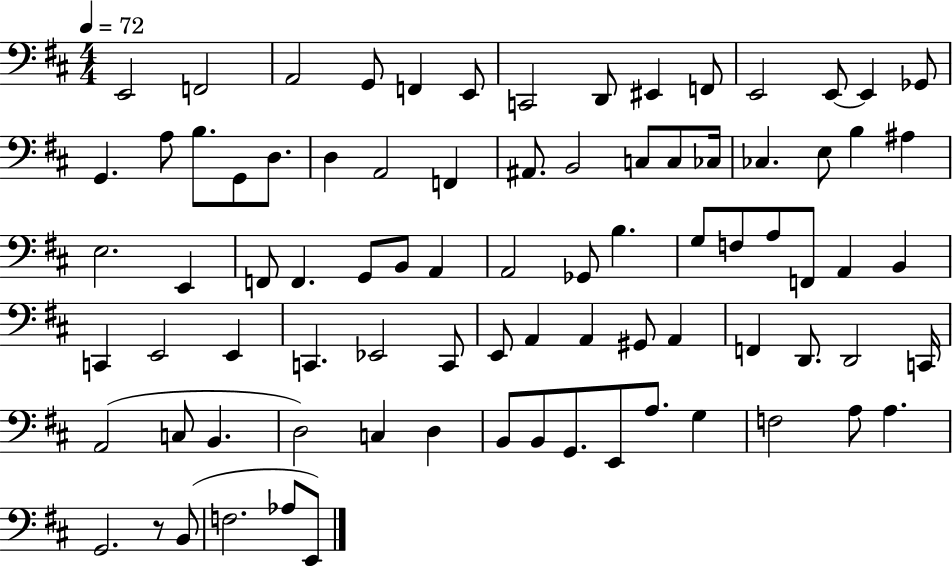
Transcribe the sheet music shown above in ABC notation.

X:1
T:
M:4/4
L:1/8
Q:1/4=72
K:D clef=bass
E,,4 =F,,4 | A,,4 G,, =F,,2 E,, | =C,,4 D,, ^E,,2 =F,, | E,,4 E,,- E,,2 _G,, |
G,,3 A, B,3/2 G,, D,3/2 | D,2 A,,4 =F,,2 | ^A,,3/2 B,,4 =C, =C, _C,/2 | _C,3 E, B,2 ^A,2 |
E,6 E,,2 | =F,, =F,,3 G,, B,, A,,2 | A,,4 _G,, B,3 | G, =F, A, =F,, A,,2 B,,2 |
=C,,2 E,,4 E,,2 | =C,,3 _E,,4 =C,, | E,, A,,2 A,,2 ^G,, A,,2 | =F,,2 D,,3/2 D,,4 =C,,/2 |
(A,,4 =C, B,,3 | D,4) =C,2 D,2 | B,, B,, G,,3/2 E,, A,3/2 G,2 | =F,4 A, A,3 |
G,,6 z (B,, | =F,6 _A, E,,) |]